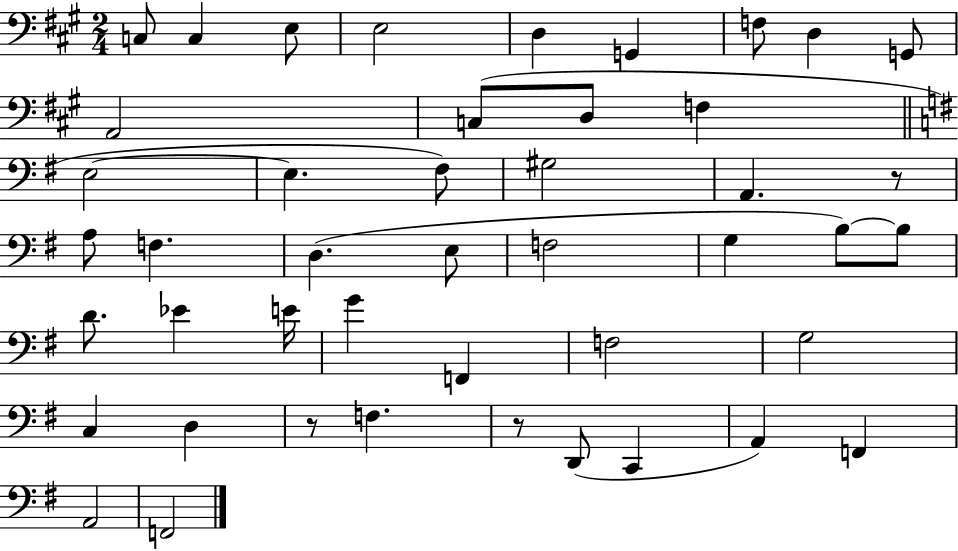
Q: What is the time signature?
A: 2/4